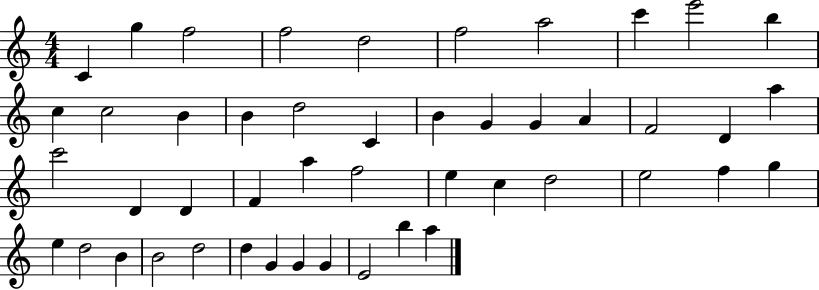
{
  \clef treble
  \numericTimeSignature
  \time 4/4
  \key c \major
  c'4 g''4 f''2 | f''2 d''2 | f''2 a''2 | c'''4 e'''2 b''4 | \break c''4 c''2 b'4 | b'4 d''2 c'4 | b'4 g'4 g'4 a'4 | f'2 d'4 a''4 | \break c'''2 d'4 d'4 | f'4 a''4 f''2 | e''4 c''4 d''2 | e''2 f''4 g''4 | \break e''4 d''2 b'4 | b'2 d''2 | d''4 g'4 g'4 g'4 | e'2 b''4 a''4 | \break \bar "|."
}